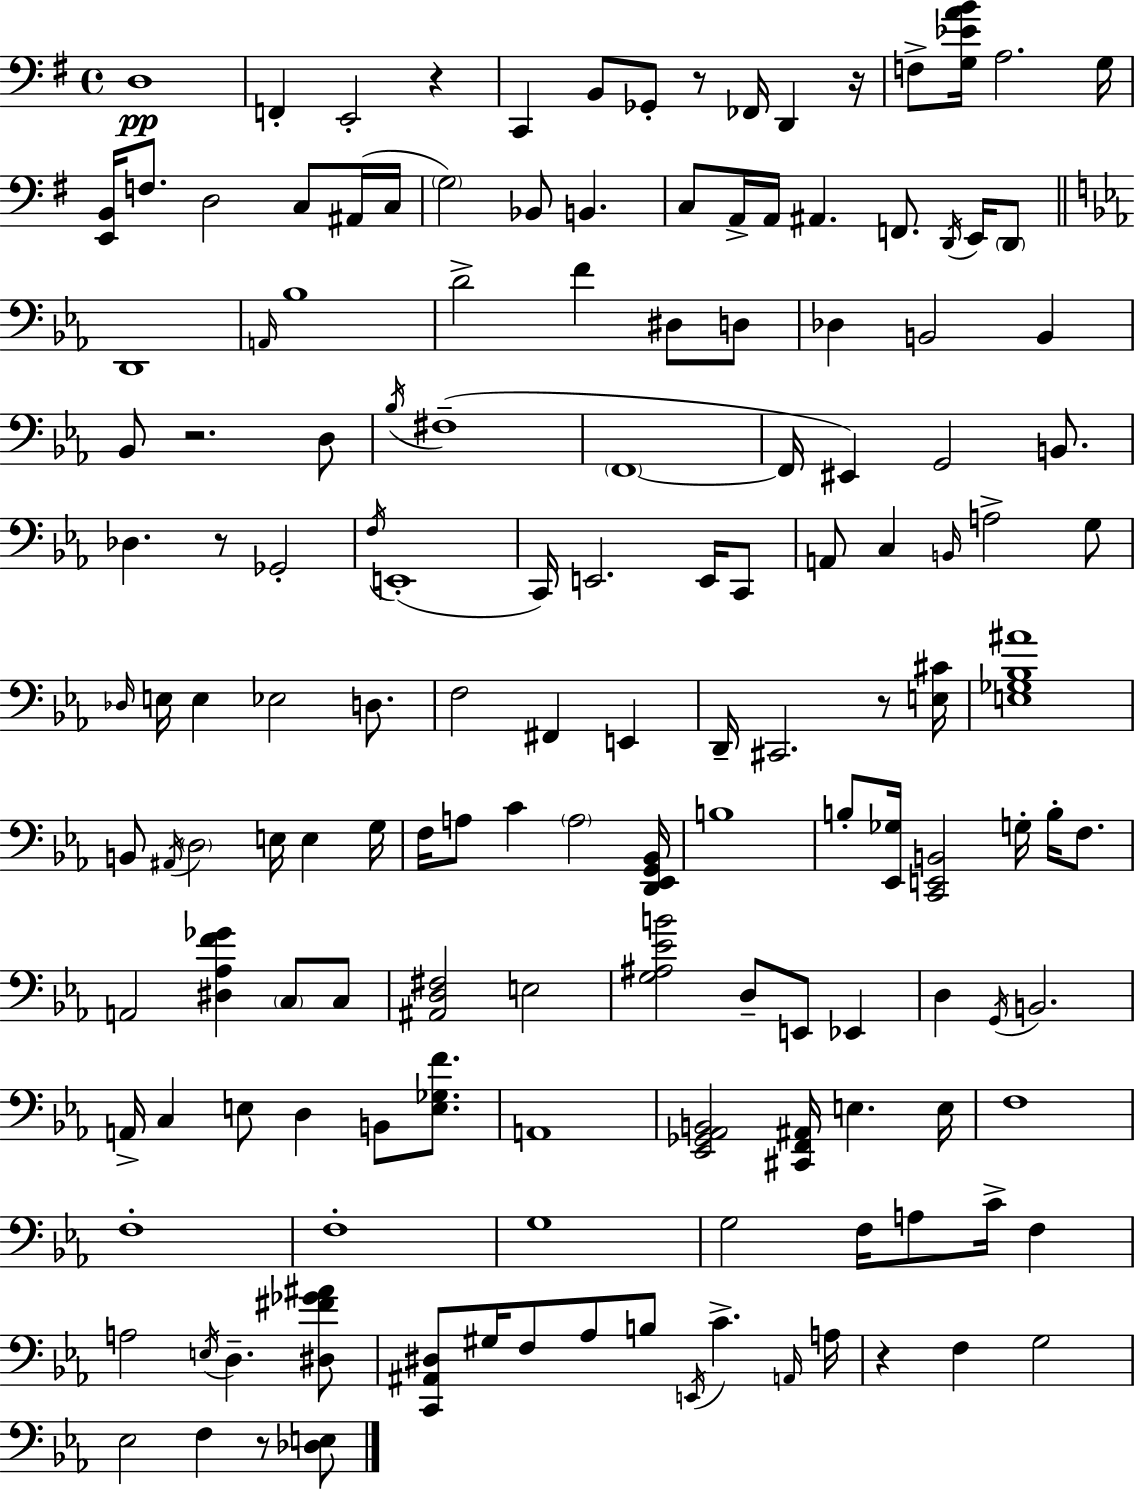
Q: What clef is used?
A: bass